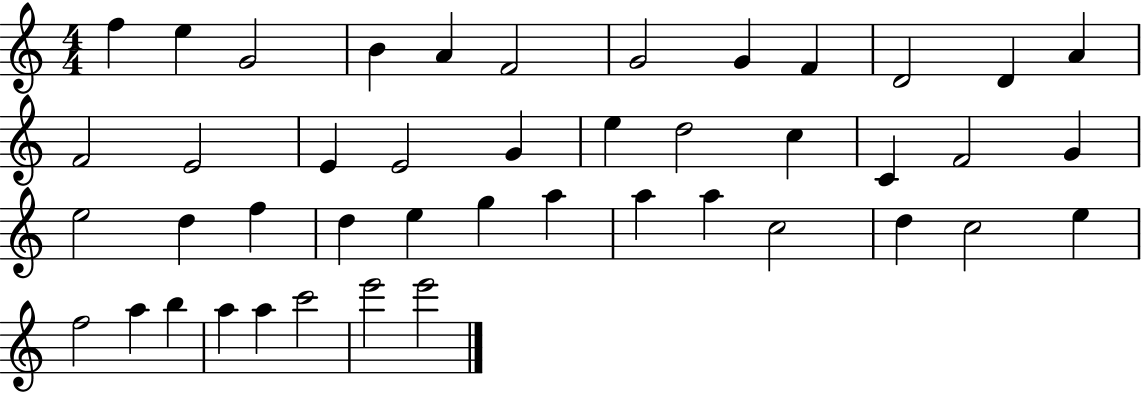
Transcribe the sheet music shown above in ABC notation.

X:1
T:
M:4/4
L:1/8
K:C
f2 e2 G4 | B2 A2 F4 | G4 G2 F2 | D4 D2 A2 |
F4 E4 | E2 E4 G2 | e2 d4 c2 | C2 F4 G2 |
e4 d2 f2 | d2 e2 g2 a2 | a2 a2 c4 | d2 c4 e2 |
f4 a2 b2 | a2 a2 c'4 | e'4 e'4 |]